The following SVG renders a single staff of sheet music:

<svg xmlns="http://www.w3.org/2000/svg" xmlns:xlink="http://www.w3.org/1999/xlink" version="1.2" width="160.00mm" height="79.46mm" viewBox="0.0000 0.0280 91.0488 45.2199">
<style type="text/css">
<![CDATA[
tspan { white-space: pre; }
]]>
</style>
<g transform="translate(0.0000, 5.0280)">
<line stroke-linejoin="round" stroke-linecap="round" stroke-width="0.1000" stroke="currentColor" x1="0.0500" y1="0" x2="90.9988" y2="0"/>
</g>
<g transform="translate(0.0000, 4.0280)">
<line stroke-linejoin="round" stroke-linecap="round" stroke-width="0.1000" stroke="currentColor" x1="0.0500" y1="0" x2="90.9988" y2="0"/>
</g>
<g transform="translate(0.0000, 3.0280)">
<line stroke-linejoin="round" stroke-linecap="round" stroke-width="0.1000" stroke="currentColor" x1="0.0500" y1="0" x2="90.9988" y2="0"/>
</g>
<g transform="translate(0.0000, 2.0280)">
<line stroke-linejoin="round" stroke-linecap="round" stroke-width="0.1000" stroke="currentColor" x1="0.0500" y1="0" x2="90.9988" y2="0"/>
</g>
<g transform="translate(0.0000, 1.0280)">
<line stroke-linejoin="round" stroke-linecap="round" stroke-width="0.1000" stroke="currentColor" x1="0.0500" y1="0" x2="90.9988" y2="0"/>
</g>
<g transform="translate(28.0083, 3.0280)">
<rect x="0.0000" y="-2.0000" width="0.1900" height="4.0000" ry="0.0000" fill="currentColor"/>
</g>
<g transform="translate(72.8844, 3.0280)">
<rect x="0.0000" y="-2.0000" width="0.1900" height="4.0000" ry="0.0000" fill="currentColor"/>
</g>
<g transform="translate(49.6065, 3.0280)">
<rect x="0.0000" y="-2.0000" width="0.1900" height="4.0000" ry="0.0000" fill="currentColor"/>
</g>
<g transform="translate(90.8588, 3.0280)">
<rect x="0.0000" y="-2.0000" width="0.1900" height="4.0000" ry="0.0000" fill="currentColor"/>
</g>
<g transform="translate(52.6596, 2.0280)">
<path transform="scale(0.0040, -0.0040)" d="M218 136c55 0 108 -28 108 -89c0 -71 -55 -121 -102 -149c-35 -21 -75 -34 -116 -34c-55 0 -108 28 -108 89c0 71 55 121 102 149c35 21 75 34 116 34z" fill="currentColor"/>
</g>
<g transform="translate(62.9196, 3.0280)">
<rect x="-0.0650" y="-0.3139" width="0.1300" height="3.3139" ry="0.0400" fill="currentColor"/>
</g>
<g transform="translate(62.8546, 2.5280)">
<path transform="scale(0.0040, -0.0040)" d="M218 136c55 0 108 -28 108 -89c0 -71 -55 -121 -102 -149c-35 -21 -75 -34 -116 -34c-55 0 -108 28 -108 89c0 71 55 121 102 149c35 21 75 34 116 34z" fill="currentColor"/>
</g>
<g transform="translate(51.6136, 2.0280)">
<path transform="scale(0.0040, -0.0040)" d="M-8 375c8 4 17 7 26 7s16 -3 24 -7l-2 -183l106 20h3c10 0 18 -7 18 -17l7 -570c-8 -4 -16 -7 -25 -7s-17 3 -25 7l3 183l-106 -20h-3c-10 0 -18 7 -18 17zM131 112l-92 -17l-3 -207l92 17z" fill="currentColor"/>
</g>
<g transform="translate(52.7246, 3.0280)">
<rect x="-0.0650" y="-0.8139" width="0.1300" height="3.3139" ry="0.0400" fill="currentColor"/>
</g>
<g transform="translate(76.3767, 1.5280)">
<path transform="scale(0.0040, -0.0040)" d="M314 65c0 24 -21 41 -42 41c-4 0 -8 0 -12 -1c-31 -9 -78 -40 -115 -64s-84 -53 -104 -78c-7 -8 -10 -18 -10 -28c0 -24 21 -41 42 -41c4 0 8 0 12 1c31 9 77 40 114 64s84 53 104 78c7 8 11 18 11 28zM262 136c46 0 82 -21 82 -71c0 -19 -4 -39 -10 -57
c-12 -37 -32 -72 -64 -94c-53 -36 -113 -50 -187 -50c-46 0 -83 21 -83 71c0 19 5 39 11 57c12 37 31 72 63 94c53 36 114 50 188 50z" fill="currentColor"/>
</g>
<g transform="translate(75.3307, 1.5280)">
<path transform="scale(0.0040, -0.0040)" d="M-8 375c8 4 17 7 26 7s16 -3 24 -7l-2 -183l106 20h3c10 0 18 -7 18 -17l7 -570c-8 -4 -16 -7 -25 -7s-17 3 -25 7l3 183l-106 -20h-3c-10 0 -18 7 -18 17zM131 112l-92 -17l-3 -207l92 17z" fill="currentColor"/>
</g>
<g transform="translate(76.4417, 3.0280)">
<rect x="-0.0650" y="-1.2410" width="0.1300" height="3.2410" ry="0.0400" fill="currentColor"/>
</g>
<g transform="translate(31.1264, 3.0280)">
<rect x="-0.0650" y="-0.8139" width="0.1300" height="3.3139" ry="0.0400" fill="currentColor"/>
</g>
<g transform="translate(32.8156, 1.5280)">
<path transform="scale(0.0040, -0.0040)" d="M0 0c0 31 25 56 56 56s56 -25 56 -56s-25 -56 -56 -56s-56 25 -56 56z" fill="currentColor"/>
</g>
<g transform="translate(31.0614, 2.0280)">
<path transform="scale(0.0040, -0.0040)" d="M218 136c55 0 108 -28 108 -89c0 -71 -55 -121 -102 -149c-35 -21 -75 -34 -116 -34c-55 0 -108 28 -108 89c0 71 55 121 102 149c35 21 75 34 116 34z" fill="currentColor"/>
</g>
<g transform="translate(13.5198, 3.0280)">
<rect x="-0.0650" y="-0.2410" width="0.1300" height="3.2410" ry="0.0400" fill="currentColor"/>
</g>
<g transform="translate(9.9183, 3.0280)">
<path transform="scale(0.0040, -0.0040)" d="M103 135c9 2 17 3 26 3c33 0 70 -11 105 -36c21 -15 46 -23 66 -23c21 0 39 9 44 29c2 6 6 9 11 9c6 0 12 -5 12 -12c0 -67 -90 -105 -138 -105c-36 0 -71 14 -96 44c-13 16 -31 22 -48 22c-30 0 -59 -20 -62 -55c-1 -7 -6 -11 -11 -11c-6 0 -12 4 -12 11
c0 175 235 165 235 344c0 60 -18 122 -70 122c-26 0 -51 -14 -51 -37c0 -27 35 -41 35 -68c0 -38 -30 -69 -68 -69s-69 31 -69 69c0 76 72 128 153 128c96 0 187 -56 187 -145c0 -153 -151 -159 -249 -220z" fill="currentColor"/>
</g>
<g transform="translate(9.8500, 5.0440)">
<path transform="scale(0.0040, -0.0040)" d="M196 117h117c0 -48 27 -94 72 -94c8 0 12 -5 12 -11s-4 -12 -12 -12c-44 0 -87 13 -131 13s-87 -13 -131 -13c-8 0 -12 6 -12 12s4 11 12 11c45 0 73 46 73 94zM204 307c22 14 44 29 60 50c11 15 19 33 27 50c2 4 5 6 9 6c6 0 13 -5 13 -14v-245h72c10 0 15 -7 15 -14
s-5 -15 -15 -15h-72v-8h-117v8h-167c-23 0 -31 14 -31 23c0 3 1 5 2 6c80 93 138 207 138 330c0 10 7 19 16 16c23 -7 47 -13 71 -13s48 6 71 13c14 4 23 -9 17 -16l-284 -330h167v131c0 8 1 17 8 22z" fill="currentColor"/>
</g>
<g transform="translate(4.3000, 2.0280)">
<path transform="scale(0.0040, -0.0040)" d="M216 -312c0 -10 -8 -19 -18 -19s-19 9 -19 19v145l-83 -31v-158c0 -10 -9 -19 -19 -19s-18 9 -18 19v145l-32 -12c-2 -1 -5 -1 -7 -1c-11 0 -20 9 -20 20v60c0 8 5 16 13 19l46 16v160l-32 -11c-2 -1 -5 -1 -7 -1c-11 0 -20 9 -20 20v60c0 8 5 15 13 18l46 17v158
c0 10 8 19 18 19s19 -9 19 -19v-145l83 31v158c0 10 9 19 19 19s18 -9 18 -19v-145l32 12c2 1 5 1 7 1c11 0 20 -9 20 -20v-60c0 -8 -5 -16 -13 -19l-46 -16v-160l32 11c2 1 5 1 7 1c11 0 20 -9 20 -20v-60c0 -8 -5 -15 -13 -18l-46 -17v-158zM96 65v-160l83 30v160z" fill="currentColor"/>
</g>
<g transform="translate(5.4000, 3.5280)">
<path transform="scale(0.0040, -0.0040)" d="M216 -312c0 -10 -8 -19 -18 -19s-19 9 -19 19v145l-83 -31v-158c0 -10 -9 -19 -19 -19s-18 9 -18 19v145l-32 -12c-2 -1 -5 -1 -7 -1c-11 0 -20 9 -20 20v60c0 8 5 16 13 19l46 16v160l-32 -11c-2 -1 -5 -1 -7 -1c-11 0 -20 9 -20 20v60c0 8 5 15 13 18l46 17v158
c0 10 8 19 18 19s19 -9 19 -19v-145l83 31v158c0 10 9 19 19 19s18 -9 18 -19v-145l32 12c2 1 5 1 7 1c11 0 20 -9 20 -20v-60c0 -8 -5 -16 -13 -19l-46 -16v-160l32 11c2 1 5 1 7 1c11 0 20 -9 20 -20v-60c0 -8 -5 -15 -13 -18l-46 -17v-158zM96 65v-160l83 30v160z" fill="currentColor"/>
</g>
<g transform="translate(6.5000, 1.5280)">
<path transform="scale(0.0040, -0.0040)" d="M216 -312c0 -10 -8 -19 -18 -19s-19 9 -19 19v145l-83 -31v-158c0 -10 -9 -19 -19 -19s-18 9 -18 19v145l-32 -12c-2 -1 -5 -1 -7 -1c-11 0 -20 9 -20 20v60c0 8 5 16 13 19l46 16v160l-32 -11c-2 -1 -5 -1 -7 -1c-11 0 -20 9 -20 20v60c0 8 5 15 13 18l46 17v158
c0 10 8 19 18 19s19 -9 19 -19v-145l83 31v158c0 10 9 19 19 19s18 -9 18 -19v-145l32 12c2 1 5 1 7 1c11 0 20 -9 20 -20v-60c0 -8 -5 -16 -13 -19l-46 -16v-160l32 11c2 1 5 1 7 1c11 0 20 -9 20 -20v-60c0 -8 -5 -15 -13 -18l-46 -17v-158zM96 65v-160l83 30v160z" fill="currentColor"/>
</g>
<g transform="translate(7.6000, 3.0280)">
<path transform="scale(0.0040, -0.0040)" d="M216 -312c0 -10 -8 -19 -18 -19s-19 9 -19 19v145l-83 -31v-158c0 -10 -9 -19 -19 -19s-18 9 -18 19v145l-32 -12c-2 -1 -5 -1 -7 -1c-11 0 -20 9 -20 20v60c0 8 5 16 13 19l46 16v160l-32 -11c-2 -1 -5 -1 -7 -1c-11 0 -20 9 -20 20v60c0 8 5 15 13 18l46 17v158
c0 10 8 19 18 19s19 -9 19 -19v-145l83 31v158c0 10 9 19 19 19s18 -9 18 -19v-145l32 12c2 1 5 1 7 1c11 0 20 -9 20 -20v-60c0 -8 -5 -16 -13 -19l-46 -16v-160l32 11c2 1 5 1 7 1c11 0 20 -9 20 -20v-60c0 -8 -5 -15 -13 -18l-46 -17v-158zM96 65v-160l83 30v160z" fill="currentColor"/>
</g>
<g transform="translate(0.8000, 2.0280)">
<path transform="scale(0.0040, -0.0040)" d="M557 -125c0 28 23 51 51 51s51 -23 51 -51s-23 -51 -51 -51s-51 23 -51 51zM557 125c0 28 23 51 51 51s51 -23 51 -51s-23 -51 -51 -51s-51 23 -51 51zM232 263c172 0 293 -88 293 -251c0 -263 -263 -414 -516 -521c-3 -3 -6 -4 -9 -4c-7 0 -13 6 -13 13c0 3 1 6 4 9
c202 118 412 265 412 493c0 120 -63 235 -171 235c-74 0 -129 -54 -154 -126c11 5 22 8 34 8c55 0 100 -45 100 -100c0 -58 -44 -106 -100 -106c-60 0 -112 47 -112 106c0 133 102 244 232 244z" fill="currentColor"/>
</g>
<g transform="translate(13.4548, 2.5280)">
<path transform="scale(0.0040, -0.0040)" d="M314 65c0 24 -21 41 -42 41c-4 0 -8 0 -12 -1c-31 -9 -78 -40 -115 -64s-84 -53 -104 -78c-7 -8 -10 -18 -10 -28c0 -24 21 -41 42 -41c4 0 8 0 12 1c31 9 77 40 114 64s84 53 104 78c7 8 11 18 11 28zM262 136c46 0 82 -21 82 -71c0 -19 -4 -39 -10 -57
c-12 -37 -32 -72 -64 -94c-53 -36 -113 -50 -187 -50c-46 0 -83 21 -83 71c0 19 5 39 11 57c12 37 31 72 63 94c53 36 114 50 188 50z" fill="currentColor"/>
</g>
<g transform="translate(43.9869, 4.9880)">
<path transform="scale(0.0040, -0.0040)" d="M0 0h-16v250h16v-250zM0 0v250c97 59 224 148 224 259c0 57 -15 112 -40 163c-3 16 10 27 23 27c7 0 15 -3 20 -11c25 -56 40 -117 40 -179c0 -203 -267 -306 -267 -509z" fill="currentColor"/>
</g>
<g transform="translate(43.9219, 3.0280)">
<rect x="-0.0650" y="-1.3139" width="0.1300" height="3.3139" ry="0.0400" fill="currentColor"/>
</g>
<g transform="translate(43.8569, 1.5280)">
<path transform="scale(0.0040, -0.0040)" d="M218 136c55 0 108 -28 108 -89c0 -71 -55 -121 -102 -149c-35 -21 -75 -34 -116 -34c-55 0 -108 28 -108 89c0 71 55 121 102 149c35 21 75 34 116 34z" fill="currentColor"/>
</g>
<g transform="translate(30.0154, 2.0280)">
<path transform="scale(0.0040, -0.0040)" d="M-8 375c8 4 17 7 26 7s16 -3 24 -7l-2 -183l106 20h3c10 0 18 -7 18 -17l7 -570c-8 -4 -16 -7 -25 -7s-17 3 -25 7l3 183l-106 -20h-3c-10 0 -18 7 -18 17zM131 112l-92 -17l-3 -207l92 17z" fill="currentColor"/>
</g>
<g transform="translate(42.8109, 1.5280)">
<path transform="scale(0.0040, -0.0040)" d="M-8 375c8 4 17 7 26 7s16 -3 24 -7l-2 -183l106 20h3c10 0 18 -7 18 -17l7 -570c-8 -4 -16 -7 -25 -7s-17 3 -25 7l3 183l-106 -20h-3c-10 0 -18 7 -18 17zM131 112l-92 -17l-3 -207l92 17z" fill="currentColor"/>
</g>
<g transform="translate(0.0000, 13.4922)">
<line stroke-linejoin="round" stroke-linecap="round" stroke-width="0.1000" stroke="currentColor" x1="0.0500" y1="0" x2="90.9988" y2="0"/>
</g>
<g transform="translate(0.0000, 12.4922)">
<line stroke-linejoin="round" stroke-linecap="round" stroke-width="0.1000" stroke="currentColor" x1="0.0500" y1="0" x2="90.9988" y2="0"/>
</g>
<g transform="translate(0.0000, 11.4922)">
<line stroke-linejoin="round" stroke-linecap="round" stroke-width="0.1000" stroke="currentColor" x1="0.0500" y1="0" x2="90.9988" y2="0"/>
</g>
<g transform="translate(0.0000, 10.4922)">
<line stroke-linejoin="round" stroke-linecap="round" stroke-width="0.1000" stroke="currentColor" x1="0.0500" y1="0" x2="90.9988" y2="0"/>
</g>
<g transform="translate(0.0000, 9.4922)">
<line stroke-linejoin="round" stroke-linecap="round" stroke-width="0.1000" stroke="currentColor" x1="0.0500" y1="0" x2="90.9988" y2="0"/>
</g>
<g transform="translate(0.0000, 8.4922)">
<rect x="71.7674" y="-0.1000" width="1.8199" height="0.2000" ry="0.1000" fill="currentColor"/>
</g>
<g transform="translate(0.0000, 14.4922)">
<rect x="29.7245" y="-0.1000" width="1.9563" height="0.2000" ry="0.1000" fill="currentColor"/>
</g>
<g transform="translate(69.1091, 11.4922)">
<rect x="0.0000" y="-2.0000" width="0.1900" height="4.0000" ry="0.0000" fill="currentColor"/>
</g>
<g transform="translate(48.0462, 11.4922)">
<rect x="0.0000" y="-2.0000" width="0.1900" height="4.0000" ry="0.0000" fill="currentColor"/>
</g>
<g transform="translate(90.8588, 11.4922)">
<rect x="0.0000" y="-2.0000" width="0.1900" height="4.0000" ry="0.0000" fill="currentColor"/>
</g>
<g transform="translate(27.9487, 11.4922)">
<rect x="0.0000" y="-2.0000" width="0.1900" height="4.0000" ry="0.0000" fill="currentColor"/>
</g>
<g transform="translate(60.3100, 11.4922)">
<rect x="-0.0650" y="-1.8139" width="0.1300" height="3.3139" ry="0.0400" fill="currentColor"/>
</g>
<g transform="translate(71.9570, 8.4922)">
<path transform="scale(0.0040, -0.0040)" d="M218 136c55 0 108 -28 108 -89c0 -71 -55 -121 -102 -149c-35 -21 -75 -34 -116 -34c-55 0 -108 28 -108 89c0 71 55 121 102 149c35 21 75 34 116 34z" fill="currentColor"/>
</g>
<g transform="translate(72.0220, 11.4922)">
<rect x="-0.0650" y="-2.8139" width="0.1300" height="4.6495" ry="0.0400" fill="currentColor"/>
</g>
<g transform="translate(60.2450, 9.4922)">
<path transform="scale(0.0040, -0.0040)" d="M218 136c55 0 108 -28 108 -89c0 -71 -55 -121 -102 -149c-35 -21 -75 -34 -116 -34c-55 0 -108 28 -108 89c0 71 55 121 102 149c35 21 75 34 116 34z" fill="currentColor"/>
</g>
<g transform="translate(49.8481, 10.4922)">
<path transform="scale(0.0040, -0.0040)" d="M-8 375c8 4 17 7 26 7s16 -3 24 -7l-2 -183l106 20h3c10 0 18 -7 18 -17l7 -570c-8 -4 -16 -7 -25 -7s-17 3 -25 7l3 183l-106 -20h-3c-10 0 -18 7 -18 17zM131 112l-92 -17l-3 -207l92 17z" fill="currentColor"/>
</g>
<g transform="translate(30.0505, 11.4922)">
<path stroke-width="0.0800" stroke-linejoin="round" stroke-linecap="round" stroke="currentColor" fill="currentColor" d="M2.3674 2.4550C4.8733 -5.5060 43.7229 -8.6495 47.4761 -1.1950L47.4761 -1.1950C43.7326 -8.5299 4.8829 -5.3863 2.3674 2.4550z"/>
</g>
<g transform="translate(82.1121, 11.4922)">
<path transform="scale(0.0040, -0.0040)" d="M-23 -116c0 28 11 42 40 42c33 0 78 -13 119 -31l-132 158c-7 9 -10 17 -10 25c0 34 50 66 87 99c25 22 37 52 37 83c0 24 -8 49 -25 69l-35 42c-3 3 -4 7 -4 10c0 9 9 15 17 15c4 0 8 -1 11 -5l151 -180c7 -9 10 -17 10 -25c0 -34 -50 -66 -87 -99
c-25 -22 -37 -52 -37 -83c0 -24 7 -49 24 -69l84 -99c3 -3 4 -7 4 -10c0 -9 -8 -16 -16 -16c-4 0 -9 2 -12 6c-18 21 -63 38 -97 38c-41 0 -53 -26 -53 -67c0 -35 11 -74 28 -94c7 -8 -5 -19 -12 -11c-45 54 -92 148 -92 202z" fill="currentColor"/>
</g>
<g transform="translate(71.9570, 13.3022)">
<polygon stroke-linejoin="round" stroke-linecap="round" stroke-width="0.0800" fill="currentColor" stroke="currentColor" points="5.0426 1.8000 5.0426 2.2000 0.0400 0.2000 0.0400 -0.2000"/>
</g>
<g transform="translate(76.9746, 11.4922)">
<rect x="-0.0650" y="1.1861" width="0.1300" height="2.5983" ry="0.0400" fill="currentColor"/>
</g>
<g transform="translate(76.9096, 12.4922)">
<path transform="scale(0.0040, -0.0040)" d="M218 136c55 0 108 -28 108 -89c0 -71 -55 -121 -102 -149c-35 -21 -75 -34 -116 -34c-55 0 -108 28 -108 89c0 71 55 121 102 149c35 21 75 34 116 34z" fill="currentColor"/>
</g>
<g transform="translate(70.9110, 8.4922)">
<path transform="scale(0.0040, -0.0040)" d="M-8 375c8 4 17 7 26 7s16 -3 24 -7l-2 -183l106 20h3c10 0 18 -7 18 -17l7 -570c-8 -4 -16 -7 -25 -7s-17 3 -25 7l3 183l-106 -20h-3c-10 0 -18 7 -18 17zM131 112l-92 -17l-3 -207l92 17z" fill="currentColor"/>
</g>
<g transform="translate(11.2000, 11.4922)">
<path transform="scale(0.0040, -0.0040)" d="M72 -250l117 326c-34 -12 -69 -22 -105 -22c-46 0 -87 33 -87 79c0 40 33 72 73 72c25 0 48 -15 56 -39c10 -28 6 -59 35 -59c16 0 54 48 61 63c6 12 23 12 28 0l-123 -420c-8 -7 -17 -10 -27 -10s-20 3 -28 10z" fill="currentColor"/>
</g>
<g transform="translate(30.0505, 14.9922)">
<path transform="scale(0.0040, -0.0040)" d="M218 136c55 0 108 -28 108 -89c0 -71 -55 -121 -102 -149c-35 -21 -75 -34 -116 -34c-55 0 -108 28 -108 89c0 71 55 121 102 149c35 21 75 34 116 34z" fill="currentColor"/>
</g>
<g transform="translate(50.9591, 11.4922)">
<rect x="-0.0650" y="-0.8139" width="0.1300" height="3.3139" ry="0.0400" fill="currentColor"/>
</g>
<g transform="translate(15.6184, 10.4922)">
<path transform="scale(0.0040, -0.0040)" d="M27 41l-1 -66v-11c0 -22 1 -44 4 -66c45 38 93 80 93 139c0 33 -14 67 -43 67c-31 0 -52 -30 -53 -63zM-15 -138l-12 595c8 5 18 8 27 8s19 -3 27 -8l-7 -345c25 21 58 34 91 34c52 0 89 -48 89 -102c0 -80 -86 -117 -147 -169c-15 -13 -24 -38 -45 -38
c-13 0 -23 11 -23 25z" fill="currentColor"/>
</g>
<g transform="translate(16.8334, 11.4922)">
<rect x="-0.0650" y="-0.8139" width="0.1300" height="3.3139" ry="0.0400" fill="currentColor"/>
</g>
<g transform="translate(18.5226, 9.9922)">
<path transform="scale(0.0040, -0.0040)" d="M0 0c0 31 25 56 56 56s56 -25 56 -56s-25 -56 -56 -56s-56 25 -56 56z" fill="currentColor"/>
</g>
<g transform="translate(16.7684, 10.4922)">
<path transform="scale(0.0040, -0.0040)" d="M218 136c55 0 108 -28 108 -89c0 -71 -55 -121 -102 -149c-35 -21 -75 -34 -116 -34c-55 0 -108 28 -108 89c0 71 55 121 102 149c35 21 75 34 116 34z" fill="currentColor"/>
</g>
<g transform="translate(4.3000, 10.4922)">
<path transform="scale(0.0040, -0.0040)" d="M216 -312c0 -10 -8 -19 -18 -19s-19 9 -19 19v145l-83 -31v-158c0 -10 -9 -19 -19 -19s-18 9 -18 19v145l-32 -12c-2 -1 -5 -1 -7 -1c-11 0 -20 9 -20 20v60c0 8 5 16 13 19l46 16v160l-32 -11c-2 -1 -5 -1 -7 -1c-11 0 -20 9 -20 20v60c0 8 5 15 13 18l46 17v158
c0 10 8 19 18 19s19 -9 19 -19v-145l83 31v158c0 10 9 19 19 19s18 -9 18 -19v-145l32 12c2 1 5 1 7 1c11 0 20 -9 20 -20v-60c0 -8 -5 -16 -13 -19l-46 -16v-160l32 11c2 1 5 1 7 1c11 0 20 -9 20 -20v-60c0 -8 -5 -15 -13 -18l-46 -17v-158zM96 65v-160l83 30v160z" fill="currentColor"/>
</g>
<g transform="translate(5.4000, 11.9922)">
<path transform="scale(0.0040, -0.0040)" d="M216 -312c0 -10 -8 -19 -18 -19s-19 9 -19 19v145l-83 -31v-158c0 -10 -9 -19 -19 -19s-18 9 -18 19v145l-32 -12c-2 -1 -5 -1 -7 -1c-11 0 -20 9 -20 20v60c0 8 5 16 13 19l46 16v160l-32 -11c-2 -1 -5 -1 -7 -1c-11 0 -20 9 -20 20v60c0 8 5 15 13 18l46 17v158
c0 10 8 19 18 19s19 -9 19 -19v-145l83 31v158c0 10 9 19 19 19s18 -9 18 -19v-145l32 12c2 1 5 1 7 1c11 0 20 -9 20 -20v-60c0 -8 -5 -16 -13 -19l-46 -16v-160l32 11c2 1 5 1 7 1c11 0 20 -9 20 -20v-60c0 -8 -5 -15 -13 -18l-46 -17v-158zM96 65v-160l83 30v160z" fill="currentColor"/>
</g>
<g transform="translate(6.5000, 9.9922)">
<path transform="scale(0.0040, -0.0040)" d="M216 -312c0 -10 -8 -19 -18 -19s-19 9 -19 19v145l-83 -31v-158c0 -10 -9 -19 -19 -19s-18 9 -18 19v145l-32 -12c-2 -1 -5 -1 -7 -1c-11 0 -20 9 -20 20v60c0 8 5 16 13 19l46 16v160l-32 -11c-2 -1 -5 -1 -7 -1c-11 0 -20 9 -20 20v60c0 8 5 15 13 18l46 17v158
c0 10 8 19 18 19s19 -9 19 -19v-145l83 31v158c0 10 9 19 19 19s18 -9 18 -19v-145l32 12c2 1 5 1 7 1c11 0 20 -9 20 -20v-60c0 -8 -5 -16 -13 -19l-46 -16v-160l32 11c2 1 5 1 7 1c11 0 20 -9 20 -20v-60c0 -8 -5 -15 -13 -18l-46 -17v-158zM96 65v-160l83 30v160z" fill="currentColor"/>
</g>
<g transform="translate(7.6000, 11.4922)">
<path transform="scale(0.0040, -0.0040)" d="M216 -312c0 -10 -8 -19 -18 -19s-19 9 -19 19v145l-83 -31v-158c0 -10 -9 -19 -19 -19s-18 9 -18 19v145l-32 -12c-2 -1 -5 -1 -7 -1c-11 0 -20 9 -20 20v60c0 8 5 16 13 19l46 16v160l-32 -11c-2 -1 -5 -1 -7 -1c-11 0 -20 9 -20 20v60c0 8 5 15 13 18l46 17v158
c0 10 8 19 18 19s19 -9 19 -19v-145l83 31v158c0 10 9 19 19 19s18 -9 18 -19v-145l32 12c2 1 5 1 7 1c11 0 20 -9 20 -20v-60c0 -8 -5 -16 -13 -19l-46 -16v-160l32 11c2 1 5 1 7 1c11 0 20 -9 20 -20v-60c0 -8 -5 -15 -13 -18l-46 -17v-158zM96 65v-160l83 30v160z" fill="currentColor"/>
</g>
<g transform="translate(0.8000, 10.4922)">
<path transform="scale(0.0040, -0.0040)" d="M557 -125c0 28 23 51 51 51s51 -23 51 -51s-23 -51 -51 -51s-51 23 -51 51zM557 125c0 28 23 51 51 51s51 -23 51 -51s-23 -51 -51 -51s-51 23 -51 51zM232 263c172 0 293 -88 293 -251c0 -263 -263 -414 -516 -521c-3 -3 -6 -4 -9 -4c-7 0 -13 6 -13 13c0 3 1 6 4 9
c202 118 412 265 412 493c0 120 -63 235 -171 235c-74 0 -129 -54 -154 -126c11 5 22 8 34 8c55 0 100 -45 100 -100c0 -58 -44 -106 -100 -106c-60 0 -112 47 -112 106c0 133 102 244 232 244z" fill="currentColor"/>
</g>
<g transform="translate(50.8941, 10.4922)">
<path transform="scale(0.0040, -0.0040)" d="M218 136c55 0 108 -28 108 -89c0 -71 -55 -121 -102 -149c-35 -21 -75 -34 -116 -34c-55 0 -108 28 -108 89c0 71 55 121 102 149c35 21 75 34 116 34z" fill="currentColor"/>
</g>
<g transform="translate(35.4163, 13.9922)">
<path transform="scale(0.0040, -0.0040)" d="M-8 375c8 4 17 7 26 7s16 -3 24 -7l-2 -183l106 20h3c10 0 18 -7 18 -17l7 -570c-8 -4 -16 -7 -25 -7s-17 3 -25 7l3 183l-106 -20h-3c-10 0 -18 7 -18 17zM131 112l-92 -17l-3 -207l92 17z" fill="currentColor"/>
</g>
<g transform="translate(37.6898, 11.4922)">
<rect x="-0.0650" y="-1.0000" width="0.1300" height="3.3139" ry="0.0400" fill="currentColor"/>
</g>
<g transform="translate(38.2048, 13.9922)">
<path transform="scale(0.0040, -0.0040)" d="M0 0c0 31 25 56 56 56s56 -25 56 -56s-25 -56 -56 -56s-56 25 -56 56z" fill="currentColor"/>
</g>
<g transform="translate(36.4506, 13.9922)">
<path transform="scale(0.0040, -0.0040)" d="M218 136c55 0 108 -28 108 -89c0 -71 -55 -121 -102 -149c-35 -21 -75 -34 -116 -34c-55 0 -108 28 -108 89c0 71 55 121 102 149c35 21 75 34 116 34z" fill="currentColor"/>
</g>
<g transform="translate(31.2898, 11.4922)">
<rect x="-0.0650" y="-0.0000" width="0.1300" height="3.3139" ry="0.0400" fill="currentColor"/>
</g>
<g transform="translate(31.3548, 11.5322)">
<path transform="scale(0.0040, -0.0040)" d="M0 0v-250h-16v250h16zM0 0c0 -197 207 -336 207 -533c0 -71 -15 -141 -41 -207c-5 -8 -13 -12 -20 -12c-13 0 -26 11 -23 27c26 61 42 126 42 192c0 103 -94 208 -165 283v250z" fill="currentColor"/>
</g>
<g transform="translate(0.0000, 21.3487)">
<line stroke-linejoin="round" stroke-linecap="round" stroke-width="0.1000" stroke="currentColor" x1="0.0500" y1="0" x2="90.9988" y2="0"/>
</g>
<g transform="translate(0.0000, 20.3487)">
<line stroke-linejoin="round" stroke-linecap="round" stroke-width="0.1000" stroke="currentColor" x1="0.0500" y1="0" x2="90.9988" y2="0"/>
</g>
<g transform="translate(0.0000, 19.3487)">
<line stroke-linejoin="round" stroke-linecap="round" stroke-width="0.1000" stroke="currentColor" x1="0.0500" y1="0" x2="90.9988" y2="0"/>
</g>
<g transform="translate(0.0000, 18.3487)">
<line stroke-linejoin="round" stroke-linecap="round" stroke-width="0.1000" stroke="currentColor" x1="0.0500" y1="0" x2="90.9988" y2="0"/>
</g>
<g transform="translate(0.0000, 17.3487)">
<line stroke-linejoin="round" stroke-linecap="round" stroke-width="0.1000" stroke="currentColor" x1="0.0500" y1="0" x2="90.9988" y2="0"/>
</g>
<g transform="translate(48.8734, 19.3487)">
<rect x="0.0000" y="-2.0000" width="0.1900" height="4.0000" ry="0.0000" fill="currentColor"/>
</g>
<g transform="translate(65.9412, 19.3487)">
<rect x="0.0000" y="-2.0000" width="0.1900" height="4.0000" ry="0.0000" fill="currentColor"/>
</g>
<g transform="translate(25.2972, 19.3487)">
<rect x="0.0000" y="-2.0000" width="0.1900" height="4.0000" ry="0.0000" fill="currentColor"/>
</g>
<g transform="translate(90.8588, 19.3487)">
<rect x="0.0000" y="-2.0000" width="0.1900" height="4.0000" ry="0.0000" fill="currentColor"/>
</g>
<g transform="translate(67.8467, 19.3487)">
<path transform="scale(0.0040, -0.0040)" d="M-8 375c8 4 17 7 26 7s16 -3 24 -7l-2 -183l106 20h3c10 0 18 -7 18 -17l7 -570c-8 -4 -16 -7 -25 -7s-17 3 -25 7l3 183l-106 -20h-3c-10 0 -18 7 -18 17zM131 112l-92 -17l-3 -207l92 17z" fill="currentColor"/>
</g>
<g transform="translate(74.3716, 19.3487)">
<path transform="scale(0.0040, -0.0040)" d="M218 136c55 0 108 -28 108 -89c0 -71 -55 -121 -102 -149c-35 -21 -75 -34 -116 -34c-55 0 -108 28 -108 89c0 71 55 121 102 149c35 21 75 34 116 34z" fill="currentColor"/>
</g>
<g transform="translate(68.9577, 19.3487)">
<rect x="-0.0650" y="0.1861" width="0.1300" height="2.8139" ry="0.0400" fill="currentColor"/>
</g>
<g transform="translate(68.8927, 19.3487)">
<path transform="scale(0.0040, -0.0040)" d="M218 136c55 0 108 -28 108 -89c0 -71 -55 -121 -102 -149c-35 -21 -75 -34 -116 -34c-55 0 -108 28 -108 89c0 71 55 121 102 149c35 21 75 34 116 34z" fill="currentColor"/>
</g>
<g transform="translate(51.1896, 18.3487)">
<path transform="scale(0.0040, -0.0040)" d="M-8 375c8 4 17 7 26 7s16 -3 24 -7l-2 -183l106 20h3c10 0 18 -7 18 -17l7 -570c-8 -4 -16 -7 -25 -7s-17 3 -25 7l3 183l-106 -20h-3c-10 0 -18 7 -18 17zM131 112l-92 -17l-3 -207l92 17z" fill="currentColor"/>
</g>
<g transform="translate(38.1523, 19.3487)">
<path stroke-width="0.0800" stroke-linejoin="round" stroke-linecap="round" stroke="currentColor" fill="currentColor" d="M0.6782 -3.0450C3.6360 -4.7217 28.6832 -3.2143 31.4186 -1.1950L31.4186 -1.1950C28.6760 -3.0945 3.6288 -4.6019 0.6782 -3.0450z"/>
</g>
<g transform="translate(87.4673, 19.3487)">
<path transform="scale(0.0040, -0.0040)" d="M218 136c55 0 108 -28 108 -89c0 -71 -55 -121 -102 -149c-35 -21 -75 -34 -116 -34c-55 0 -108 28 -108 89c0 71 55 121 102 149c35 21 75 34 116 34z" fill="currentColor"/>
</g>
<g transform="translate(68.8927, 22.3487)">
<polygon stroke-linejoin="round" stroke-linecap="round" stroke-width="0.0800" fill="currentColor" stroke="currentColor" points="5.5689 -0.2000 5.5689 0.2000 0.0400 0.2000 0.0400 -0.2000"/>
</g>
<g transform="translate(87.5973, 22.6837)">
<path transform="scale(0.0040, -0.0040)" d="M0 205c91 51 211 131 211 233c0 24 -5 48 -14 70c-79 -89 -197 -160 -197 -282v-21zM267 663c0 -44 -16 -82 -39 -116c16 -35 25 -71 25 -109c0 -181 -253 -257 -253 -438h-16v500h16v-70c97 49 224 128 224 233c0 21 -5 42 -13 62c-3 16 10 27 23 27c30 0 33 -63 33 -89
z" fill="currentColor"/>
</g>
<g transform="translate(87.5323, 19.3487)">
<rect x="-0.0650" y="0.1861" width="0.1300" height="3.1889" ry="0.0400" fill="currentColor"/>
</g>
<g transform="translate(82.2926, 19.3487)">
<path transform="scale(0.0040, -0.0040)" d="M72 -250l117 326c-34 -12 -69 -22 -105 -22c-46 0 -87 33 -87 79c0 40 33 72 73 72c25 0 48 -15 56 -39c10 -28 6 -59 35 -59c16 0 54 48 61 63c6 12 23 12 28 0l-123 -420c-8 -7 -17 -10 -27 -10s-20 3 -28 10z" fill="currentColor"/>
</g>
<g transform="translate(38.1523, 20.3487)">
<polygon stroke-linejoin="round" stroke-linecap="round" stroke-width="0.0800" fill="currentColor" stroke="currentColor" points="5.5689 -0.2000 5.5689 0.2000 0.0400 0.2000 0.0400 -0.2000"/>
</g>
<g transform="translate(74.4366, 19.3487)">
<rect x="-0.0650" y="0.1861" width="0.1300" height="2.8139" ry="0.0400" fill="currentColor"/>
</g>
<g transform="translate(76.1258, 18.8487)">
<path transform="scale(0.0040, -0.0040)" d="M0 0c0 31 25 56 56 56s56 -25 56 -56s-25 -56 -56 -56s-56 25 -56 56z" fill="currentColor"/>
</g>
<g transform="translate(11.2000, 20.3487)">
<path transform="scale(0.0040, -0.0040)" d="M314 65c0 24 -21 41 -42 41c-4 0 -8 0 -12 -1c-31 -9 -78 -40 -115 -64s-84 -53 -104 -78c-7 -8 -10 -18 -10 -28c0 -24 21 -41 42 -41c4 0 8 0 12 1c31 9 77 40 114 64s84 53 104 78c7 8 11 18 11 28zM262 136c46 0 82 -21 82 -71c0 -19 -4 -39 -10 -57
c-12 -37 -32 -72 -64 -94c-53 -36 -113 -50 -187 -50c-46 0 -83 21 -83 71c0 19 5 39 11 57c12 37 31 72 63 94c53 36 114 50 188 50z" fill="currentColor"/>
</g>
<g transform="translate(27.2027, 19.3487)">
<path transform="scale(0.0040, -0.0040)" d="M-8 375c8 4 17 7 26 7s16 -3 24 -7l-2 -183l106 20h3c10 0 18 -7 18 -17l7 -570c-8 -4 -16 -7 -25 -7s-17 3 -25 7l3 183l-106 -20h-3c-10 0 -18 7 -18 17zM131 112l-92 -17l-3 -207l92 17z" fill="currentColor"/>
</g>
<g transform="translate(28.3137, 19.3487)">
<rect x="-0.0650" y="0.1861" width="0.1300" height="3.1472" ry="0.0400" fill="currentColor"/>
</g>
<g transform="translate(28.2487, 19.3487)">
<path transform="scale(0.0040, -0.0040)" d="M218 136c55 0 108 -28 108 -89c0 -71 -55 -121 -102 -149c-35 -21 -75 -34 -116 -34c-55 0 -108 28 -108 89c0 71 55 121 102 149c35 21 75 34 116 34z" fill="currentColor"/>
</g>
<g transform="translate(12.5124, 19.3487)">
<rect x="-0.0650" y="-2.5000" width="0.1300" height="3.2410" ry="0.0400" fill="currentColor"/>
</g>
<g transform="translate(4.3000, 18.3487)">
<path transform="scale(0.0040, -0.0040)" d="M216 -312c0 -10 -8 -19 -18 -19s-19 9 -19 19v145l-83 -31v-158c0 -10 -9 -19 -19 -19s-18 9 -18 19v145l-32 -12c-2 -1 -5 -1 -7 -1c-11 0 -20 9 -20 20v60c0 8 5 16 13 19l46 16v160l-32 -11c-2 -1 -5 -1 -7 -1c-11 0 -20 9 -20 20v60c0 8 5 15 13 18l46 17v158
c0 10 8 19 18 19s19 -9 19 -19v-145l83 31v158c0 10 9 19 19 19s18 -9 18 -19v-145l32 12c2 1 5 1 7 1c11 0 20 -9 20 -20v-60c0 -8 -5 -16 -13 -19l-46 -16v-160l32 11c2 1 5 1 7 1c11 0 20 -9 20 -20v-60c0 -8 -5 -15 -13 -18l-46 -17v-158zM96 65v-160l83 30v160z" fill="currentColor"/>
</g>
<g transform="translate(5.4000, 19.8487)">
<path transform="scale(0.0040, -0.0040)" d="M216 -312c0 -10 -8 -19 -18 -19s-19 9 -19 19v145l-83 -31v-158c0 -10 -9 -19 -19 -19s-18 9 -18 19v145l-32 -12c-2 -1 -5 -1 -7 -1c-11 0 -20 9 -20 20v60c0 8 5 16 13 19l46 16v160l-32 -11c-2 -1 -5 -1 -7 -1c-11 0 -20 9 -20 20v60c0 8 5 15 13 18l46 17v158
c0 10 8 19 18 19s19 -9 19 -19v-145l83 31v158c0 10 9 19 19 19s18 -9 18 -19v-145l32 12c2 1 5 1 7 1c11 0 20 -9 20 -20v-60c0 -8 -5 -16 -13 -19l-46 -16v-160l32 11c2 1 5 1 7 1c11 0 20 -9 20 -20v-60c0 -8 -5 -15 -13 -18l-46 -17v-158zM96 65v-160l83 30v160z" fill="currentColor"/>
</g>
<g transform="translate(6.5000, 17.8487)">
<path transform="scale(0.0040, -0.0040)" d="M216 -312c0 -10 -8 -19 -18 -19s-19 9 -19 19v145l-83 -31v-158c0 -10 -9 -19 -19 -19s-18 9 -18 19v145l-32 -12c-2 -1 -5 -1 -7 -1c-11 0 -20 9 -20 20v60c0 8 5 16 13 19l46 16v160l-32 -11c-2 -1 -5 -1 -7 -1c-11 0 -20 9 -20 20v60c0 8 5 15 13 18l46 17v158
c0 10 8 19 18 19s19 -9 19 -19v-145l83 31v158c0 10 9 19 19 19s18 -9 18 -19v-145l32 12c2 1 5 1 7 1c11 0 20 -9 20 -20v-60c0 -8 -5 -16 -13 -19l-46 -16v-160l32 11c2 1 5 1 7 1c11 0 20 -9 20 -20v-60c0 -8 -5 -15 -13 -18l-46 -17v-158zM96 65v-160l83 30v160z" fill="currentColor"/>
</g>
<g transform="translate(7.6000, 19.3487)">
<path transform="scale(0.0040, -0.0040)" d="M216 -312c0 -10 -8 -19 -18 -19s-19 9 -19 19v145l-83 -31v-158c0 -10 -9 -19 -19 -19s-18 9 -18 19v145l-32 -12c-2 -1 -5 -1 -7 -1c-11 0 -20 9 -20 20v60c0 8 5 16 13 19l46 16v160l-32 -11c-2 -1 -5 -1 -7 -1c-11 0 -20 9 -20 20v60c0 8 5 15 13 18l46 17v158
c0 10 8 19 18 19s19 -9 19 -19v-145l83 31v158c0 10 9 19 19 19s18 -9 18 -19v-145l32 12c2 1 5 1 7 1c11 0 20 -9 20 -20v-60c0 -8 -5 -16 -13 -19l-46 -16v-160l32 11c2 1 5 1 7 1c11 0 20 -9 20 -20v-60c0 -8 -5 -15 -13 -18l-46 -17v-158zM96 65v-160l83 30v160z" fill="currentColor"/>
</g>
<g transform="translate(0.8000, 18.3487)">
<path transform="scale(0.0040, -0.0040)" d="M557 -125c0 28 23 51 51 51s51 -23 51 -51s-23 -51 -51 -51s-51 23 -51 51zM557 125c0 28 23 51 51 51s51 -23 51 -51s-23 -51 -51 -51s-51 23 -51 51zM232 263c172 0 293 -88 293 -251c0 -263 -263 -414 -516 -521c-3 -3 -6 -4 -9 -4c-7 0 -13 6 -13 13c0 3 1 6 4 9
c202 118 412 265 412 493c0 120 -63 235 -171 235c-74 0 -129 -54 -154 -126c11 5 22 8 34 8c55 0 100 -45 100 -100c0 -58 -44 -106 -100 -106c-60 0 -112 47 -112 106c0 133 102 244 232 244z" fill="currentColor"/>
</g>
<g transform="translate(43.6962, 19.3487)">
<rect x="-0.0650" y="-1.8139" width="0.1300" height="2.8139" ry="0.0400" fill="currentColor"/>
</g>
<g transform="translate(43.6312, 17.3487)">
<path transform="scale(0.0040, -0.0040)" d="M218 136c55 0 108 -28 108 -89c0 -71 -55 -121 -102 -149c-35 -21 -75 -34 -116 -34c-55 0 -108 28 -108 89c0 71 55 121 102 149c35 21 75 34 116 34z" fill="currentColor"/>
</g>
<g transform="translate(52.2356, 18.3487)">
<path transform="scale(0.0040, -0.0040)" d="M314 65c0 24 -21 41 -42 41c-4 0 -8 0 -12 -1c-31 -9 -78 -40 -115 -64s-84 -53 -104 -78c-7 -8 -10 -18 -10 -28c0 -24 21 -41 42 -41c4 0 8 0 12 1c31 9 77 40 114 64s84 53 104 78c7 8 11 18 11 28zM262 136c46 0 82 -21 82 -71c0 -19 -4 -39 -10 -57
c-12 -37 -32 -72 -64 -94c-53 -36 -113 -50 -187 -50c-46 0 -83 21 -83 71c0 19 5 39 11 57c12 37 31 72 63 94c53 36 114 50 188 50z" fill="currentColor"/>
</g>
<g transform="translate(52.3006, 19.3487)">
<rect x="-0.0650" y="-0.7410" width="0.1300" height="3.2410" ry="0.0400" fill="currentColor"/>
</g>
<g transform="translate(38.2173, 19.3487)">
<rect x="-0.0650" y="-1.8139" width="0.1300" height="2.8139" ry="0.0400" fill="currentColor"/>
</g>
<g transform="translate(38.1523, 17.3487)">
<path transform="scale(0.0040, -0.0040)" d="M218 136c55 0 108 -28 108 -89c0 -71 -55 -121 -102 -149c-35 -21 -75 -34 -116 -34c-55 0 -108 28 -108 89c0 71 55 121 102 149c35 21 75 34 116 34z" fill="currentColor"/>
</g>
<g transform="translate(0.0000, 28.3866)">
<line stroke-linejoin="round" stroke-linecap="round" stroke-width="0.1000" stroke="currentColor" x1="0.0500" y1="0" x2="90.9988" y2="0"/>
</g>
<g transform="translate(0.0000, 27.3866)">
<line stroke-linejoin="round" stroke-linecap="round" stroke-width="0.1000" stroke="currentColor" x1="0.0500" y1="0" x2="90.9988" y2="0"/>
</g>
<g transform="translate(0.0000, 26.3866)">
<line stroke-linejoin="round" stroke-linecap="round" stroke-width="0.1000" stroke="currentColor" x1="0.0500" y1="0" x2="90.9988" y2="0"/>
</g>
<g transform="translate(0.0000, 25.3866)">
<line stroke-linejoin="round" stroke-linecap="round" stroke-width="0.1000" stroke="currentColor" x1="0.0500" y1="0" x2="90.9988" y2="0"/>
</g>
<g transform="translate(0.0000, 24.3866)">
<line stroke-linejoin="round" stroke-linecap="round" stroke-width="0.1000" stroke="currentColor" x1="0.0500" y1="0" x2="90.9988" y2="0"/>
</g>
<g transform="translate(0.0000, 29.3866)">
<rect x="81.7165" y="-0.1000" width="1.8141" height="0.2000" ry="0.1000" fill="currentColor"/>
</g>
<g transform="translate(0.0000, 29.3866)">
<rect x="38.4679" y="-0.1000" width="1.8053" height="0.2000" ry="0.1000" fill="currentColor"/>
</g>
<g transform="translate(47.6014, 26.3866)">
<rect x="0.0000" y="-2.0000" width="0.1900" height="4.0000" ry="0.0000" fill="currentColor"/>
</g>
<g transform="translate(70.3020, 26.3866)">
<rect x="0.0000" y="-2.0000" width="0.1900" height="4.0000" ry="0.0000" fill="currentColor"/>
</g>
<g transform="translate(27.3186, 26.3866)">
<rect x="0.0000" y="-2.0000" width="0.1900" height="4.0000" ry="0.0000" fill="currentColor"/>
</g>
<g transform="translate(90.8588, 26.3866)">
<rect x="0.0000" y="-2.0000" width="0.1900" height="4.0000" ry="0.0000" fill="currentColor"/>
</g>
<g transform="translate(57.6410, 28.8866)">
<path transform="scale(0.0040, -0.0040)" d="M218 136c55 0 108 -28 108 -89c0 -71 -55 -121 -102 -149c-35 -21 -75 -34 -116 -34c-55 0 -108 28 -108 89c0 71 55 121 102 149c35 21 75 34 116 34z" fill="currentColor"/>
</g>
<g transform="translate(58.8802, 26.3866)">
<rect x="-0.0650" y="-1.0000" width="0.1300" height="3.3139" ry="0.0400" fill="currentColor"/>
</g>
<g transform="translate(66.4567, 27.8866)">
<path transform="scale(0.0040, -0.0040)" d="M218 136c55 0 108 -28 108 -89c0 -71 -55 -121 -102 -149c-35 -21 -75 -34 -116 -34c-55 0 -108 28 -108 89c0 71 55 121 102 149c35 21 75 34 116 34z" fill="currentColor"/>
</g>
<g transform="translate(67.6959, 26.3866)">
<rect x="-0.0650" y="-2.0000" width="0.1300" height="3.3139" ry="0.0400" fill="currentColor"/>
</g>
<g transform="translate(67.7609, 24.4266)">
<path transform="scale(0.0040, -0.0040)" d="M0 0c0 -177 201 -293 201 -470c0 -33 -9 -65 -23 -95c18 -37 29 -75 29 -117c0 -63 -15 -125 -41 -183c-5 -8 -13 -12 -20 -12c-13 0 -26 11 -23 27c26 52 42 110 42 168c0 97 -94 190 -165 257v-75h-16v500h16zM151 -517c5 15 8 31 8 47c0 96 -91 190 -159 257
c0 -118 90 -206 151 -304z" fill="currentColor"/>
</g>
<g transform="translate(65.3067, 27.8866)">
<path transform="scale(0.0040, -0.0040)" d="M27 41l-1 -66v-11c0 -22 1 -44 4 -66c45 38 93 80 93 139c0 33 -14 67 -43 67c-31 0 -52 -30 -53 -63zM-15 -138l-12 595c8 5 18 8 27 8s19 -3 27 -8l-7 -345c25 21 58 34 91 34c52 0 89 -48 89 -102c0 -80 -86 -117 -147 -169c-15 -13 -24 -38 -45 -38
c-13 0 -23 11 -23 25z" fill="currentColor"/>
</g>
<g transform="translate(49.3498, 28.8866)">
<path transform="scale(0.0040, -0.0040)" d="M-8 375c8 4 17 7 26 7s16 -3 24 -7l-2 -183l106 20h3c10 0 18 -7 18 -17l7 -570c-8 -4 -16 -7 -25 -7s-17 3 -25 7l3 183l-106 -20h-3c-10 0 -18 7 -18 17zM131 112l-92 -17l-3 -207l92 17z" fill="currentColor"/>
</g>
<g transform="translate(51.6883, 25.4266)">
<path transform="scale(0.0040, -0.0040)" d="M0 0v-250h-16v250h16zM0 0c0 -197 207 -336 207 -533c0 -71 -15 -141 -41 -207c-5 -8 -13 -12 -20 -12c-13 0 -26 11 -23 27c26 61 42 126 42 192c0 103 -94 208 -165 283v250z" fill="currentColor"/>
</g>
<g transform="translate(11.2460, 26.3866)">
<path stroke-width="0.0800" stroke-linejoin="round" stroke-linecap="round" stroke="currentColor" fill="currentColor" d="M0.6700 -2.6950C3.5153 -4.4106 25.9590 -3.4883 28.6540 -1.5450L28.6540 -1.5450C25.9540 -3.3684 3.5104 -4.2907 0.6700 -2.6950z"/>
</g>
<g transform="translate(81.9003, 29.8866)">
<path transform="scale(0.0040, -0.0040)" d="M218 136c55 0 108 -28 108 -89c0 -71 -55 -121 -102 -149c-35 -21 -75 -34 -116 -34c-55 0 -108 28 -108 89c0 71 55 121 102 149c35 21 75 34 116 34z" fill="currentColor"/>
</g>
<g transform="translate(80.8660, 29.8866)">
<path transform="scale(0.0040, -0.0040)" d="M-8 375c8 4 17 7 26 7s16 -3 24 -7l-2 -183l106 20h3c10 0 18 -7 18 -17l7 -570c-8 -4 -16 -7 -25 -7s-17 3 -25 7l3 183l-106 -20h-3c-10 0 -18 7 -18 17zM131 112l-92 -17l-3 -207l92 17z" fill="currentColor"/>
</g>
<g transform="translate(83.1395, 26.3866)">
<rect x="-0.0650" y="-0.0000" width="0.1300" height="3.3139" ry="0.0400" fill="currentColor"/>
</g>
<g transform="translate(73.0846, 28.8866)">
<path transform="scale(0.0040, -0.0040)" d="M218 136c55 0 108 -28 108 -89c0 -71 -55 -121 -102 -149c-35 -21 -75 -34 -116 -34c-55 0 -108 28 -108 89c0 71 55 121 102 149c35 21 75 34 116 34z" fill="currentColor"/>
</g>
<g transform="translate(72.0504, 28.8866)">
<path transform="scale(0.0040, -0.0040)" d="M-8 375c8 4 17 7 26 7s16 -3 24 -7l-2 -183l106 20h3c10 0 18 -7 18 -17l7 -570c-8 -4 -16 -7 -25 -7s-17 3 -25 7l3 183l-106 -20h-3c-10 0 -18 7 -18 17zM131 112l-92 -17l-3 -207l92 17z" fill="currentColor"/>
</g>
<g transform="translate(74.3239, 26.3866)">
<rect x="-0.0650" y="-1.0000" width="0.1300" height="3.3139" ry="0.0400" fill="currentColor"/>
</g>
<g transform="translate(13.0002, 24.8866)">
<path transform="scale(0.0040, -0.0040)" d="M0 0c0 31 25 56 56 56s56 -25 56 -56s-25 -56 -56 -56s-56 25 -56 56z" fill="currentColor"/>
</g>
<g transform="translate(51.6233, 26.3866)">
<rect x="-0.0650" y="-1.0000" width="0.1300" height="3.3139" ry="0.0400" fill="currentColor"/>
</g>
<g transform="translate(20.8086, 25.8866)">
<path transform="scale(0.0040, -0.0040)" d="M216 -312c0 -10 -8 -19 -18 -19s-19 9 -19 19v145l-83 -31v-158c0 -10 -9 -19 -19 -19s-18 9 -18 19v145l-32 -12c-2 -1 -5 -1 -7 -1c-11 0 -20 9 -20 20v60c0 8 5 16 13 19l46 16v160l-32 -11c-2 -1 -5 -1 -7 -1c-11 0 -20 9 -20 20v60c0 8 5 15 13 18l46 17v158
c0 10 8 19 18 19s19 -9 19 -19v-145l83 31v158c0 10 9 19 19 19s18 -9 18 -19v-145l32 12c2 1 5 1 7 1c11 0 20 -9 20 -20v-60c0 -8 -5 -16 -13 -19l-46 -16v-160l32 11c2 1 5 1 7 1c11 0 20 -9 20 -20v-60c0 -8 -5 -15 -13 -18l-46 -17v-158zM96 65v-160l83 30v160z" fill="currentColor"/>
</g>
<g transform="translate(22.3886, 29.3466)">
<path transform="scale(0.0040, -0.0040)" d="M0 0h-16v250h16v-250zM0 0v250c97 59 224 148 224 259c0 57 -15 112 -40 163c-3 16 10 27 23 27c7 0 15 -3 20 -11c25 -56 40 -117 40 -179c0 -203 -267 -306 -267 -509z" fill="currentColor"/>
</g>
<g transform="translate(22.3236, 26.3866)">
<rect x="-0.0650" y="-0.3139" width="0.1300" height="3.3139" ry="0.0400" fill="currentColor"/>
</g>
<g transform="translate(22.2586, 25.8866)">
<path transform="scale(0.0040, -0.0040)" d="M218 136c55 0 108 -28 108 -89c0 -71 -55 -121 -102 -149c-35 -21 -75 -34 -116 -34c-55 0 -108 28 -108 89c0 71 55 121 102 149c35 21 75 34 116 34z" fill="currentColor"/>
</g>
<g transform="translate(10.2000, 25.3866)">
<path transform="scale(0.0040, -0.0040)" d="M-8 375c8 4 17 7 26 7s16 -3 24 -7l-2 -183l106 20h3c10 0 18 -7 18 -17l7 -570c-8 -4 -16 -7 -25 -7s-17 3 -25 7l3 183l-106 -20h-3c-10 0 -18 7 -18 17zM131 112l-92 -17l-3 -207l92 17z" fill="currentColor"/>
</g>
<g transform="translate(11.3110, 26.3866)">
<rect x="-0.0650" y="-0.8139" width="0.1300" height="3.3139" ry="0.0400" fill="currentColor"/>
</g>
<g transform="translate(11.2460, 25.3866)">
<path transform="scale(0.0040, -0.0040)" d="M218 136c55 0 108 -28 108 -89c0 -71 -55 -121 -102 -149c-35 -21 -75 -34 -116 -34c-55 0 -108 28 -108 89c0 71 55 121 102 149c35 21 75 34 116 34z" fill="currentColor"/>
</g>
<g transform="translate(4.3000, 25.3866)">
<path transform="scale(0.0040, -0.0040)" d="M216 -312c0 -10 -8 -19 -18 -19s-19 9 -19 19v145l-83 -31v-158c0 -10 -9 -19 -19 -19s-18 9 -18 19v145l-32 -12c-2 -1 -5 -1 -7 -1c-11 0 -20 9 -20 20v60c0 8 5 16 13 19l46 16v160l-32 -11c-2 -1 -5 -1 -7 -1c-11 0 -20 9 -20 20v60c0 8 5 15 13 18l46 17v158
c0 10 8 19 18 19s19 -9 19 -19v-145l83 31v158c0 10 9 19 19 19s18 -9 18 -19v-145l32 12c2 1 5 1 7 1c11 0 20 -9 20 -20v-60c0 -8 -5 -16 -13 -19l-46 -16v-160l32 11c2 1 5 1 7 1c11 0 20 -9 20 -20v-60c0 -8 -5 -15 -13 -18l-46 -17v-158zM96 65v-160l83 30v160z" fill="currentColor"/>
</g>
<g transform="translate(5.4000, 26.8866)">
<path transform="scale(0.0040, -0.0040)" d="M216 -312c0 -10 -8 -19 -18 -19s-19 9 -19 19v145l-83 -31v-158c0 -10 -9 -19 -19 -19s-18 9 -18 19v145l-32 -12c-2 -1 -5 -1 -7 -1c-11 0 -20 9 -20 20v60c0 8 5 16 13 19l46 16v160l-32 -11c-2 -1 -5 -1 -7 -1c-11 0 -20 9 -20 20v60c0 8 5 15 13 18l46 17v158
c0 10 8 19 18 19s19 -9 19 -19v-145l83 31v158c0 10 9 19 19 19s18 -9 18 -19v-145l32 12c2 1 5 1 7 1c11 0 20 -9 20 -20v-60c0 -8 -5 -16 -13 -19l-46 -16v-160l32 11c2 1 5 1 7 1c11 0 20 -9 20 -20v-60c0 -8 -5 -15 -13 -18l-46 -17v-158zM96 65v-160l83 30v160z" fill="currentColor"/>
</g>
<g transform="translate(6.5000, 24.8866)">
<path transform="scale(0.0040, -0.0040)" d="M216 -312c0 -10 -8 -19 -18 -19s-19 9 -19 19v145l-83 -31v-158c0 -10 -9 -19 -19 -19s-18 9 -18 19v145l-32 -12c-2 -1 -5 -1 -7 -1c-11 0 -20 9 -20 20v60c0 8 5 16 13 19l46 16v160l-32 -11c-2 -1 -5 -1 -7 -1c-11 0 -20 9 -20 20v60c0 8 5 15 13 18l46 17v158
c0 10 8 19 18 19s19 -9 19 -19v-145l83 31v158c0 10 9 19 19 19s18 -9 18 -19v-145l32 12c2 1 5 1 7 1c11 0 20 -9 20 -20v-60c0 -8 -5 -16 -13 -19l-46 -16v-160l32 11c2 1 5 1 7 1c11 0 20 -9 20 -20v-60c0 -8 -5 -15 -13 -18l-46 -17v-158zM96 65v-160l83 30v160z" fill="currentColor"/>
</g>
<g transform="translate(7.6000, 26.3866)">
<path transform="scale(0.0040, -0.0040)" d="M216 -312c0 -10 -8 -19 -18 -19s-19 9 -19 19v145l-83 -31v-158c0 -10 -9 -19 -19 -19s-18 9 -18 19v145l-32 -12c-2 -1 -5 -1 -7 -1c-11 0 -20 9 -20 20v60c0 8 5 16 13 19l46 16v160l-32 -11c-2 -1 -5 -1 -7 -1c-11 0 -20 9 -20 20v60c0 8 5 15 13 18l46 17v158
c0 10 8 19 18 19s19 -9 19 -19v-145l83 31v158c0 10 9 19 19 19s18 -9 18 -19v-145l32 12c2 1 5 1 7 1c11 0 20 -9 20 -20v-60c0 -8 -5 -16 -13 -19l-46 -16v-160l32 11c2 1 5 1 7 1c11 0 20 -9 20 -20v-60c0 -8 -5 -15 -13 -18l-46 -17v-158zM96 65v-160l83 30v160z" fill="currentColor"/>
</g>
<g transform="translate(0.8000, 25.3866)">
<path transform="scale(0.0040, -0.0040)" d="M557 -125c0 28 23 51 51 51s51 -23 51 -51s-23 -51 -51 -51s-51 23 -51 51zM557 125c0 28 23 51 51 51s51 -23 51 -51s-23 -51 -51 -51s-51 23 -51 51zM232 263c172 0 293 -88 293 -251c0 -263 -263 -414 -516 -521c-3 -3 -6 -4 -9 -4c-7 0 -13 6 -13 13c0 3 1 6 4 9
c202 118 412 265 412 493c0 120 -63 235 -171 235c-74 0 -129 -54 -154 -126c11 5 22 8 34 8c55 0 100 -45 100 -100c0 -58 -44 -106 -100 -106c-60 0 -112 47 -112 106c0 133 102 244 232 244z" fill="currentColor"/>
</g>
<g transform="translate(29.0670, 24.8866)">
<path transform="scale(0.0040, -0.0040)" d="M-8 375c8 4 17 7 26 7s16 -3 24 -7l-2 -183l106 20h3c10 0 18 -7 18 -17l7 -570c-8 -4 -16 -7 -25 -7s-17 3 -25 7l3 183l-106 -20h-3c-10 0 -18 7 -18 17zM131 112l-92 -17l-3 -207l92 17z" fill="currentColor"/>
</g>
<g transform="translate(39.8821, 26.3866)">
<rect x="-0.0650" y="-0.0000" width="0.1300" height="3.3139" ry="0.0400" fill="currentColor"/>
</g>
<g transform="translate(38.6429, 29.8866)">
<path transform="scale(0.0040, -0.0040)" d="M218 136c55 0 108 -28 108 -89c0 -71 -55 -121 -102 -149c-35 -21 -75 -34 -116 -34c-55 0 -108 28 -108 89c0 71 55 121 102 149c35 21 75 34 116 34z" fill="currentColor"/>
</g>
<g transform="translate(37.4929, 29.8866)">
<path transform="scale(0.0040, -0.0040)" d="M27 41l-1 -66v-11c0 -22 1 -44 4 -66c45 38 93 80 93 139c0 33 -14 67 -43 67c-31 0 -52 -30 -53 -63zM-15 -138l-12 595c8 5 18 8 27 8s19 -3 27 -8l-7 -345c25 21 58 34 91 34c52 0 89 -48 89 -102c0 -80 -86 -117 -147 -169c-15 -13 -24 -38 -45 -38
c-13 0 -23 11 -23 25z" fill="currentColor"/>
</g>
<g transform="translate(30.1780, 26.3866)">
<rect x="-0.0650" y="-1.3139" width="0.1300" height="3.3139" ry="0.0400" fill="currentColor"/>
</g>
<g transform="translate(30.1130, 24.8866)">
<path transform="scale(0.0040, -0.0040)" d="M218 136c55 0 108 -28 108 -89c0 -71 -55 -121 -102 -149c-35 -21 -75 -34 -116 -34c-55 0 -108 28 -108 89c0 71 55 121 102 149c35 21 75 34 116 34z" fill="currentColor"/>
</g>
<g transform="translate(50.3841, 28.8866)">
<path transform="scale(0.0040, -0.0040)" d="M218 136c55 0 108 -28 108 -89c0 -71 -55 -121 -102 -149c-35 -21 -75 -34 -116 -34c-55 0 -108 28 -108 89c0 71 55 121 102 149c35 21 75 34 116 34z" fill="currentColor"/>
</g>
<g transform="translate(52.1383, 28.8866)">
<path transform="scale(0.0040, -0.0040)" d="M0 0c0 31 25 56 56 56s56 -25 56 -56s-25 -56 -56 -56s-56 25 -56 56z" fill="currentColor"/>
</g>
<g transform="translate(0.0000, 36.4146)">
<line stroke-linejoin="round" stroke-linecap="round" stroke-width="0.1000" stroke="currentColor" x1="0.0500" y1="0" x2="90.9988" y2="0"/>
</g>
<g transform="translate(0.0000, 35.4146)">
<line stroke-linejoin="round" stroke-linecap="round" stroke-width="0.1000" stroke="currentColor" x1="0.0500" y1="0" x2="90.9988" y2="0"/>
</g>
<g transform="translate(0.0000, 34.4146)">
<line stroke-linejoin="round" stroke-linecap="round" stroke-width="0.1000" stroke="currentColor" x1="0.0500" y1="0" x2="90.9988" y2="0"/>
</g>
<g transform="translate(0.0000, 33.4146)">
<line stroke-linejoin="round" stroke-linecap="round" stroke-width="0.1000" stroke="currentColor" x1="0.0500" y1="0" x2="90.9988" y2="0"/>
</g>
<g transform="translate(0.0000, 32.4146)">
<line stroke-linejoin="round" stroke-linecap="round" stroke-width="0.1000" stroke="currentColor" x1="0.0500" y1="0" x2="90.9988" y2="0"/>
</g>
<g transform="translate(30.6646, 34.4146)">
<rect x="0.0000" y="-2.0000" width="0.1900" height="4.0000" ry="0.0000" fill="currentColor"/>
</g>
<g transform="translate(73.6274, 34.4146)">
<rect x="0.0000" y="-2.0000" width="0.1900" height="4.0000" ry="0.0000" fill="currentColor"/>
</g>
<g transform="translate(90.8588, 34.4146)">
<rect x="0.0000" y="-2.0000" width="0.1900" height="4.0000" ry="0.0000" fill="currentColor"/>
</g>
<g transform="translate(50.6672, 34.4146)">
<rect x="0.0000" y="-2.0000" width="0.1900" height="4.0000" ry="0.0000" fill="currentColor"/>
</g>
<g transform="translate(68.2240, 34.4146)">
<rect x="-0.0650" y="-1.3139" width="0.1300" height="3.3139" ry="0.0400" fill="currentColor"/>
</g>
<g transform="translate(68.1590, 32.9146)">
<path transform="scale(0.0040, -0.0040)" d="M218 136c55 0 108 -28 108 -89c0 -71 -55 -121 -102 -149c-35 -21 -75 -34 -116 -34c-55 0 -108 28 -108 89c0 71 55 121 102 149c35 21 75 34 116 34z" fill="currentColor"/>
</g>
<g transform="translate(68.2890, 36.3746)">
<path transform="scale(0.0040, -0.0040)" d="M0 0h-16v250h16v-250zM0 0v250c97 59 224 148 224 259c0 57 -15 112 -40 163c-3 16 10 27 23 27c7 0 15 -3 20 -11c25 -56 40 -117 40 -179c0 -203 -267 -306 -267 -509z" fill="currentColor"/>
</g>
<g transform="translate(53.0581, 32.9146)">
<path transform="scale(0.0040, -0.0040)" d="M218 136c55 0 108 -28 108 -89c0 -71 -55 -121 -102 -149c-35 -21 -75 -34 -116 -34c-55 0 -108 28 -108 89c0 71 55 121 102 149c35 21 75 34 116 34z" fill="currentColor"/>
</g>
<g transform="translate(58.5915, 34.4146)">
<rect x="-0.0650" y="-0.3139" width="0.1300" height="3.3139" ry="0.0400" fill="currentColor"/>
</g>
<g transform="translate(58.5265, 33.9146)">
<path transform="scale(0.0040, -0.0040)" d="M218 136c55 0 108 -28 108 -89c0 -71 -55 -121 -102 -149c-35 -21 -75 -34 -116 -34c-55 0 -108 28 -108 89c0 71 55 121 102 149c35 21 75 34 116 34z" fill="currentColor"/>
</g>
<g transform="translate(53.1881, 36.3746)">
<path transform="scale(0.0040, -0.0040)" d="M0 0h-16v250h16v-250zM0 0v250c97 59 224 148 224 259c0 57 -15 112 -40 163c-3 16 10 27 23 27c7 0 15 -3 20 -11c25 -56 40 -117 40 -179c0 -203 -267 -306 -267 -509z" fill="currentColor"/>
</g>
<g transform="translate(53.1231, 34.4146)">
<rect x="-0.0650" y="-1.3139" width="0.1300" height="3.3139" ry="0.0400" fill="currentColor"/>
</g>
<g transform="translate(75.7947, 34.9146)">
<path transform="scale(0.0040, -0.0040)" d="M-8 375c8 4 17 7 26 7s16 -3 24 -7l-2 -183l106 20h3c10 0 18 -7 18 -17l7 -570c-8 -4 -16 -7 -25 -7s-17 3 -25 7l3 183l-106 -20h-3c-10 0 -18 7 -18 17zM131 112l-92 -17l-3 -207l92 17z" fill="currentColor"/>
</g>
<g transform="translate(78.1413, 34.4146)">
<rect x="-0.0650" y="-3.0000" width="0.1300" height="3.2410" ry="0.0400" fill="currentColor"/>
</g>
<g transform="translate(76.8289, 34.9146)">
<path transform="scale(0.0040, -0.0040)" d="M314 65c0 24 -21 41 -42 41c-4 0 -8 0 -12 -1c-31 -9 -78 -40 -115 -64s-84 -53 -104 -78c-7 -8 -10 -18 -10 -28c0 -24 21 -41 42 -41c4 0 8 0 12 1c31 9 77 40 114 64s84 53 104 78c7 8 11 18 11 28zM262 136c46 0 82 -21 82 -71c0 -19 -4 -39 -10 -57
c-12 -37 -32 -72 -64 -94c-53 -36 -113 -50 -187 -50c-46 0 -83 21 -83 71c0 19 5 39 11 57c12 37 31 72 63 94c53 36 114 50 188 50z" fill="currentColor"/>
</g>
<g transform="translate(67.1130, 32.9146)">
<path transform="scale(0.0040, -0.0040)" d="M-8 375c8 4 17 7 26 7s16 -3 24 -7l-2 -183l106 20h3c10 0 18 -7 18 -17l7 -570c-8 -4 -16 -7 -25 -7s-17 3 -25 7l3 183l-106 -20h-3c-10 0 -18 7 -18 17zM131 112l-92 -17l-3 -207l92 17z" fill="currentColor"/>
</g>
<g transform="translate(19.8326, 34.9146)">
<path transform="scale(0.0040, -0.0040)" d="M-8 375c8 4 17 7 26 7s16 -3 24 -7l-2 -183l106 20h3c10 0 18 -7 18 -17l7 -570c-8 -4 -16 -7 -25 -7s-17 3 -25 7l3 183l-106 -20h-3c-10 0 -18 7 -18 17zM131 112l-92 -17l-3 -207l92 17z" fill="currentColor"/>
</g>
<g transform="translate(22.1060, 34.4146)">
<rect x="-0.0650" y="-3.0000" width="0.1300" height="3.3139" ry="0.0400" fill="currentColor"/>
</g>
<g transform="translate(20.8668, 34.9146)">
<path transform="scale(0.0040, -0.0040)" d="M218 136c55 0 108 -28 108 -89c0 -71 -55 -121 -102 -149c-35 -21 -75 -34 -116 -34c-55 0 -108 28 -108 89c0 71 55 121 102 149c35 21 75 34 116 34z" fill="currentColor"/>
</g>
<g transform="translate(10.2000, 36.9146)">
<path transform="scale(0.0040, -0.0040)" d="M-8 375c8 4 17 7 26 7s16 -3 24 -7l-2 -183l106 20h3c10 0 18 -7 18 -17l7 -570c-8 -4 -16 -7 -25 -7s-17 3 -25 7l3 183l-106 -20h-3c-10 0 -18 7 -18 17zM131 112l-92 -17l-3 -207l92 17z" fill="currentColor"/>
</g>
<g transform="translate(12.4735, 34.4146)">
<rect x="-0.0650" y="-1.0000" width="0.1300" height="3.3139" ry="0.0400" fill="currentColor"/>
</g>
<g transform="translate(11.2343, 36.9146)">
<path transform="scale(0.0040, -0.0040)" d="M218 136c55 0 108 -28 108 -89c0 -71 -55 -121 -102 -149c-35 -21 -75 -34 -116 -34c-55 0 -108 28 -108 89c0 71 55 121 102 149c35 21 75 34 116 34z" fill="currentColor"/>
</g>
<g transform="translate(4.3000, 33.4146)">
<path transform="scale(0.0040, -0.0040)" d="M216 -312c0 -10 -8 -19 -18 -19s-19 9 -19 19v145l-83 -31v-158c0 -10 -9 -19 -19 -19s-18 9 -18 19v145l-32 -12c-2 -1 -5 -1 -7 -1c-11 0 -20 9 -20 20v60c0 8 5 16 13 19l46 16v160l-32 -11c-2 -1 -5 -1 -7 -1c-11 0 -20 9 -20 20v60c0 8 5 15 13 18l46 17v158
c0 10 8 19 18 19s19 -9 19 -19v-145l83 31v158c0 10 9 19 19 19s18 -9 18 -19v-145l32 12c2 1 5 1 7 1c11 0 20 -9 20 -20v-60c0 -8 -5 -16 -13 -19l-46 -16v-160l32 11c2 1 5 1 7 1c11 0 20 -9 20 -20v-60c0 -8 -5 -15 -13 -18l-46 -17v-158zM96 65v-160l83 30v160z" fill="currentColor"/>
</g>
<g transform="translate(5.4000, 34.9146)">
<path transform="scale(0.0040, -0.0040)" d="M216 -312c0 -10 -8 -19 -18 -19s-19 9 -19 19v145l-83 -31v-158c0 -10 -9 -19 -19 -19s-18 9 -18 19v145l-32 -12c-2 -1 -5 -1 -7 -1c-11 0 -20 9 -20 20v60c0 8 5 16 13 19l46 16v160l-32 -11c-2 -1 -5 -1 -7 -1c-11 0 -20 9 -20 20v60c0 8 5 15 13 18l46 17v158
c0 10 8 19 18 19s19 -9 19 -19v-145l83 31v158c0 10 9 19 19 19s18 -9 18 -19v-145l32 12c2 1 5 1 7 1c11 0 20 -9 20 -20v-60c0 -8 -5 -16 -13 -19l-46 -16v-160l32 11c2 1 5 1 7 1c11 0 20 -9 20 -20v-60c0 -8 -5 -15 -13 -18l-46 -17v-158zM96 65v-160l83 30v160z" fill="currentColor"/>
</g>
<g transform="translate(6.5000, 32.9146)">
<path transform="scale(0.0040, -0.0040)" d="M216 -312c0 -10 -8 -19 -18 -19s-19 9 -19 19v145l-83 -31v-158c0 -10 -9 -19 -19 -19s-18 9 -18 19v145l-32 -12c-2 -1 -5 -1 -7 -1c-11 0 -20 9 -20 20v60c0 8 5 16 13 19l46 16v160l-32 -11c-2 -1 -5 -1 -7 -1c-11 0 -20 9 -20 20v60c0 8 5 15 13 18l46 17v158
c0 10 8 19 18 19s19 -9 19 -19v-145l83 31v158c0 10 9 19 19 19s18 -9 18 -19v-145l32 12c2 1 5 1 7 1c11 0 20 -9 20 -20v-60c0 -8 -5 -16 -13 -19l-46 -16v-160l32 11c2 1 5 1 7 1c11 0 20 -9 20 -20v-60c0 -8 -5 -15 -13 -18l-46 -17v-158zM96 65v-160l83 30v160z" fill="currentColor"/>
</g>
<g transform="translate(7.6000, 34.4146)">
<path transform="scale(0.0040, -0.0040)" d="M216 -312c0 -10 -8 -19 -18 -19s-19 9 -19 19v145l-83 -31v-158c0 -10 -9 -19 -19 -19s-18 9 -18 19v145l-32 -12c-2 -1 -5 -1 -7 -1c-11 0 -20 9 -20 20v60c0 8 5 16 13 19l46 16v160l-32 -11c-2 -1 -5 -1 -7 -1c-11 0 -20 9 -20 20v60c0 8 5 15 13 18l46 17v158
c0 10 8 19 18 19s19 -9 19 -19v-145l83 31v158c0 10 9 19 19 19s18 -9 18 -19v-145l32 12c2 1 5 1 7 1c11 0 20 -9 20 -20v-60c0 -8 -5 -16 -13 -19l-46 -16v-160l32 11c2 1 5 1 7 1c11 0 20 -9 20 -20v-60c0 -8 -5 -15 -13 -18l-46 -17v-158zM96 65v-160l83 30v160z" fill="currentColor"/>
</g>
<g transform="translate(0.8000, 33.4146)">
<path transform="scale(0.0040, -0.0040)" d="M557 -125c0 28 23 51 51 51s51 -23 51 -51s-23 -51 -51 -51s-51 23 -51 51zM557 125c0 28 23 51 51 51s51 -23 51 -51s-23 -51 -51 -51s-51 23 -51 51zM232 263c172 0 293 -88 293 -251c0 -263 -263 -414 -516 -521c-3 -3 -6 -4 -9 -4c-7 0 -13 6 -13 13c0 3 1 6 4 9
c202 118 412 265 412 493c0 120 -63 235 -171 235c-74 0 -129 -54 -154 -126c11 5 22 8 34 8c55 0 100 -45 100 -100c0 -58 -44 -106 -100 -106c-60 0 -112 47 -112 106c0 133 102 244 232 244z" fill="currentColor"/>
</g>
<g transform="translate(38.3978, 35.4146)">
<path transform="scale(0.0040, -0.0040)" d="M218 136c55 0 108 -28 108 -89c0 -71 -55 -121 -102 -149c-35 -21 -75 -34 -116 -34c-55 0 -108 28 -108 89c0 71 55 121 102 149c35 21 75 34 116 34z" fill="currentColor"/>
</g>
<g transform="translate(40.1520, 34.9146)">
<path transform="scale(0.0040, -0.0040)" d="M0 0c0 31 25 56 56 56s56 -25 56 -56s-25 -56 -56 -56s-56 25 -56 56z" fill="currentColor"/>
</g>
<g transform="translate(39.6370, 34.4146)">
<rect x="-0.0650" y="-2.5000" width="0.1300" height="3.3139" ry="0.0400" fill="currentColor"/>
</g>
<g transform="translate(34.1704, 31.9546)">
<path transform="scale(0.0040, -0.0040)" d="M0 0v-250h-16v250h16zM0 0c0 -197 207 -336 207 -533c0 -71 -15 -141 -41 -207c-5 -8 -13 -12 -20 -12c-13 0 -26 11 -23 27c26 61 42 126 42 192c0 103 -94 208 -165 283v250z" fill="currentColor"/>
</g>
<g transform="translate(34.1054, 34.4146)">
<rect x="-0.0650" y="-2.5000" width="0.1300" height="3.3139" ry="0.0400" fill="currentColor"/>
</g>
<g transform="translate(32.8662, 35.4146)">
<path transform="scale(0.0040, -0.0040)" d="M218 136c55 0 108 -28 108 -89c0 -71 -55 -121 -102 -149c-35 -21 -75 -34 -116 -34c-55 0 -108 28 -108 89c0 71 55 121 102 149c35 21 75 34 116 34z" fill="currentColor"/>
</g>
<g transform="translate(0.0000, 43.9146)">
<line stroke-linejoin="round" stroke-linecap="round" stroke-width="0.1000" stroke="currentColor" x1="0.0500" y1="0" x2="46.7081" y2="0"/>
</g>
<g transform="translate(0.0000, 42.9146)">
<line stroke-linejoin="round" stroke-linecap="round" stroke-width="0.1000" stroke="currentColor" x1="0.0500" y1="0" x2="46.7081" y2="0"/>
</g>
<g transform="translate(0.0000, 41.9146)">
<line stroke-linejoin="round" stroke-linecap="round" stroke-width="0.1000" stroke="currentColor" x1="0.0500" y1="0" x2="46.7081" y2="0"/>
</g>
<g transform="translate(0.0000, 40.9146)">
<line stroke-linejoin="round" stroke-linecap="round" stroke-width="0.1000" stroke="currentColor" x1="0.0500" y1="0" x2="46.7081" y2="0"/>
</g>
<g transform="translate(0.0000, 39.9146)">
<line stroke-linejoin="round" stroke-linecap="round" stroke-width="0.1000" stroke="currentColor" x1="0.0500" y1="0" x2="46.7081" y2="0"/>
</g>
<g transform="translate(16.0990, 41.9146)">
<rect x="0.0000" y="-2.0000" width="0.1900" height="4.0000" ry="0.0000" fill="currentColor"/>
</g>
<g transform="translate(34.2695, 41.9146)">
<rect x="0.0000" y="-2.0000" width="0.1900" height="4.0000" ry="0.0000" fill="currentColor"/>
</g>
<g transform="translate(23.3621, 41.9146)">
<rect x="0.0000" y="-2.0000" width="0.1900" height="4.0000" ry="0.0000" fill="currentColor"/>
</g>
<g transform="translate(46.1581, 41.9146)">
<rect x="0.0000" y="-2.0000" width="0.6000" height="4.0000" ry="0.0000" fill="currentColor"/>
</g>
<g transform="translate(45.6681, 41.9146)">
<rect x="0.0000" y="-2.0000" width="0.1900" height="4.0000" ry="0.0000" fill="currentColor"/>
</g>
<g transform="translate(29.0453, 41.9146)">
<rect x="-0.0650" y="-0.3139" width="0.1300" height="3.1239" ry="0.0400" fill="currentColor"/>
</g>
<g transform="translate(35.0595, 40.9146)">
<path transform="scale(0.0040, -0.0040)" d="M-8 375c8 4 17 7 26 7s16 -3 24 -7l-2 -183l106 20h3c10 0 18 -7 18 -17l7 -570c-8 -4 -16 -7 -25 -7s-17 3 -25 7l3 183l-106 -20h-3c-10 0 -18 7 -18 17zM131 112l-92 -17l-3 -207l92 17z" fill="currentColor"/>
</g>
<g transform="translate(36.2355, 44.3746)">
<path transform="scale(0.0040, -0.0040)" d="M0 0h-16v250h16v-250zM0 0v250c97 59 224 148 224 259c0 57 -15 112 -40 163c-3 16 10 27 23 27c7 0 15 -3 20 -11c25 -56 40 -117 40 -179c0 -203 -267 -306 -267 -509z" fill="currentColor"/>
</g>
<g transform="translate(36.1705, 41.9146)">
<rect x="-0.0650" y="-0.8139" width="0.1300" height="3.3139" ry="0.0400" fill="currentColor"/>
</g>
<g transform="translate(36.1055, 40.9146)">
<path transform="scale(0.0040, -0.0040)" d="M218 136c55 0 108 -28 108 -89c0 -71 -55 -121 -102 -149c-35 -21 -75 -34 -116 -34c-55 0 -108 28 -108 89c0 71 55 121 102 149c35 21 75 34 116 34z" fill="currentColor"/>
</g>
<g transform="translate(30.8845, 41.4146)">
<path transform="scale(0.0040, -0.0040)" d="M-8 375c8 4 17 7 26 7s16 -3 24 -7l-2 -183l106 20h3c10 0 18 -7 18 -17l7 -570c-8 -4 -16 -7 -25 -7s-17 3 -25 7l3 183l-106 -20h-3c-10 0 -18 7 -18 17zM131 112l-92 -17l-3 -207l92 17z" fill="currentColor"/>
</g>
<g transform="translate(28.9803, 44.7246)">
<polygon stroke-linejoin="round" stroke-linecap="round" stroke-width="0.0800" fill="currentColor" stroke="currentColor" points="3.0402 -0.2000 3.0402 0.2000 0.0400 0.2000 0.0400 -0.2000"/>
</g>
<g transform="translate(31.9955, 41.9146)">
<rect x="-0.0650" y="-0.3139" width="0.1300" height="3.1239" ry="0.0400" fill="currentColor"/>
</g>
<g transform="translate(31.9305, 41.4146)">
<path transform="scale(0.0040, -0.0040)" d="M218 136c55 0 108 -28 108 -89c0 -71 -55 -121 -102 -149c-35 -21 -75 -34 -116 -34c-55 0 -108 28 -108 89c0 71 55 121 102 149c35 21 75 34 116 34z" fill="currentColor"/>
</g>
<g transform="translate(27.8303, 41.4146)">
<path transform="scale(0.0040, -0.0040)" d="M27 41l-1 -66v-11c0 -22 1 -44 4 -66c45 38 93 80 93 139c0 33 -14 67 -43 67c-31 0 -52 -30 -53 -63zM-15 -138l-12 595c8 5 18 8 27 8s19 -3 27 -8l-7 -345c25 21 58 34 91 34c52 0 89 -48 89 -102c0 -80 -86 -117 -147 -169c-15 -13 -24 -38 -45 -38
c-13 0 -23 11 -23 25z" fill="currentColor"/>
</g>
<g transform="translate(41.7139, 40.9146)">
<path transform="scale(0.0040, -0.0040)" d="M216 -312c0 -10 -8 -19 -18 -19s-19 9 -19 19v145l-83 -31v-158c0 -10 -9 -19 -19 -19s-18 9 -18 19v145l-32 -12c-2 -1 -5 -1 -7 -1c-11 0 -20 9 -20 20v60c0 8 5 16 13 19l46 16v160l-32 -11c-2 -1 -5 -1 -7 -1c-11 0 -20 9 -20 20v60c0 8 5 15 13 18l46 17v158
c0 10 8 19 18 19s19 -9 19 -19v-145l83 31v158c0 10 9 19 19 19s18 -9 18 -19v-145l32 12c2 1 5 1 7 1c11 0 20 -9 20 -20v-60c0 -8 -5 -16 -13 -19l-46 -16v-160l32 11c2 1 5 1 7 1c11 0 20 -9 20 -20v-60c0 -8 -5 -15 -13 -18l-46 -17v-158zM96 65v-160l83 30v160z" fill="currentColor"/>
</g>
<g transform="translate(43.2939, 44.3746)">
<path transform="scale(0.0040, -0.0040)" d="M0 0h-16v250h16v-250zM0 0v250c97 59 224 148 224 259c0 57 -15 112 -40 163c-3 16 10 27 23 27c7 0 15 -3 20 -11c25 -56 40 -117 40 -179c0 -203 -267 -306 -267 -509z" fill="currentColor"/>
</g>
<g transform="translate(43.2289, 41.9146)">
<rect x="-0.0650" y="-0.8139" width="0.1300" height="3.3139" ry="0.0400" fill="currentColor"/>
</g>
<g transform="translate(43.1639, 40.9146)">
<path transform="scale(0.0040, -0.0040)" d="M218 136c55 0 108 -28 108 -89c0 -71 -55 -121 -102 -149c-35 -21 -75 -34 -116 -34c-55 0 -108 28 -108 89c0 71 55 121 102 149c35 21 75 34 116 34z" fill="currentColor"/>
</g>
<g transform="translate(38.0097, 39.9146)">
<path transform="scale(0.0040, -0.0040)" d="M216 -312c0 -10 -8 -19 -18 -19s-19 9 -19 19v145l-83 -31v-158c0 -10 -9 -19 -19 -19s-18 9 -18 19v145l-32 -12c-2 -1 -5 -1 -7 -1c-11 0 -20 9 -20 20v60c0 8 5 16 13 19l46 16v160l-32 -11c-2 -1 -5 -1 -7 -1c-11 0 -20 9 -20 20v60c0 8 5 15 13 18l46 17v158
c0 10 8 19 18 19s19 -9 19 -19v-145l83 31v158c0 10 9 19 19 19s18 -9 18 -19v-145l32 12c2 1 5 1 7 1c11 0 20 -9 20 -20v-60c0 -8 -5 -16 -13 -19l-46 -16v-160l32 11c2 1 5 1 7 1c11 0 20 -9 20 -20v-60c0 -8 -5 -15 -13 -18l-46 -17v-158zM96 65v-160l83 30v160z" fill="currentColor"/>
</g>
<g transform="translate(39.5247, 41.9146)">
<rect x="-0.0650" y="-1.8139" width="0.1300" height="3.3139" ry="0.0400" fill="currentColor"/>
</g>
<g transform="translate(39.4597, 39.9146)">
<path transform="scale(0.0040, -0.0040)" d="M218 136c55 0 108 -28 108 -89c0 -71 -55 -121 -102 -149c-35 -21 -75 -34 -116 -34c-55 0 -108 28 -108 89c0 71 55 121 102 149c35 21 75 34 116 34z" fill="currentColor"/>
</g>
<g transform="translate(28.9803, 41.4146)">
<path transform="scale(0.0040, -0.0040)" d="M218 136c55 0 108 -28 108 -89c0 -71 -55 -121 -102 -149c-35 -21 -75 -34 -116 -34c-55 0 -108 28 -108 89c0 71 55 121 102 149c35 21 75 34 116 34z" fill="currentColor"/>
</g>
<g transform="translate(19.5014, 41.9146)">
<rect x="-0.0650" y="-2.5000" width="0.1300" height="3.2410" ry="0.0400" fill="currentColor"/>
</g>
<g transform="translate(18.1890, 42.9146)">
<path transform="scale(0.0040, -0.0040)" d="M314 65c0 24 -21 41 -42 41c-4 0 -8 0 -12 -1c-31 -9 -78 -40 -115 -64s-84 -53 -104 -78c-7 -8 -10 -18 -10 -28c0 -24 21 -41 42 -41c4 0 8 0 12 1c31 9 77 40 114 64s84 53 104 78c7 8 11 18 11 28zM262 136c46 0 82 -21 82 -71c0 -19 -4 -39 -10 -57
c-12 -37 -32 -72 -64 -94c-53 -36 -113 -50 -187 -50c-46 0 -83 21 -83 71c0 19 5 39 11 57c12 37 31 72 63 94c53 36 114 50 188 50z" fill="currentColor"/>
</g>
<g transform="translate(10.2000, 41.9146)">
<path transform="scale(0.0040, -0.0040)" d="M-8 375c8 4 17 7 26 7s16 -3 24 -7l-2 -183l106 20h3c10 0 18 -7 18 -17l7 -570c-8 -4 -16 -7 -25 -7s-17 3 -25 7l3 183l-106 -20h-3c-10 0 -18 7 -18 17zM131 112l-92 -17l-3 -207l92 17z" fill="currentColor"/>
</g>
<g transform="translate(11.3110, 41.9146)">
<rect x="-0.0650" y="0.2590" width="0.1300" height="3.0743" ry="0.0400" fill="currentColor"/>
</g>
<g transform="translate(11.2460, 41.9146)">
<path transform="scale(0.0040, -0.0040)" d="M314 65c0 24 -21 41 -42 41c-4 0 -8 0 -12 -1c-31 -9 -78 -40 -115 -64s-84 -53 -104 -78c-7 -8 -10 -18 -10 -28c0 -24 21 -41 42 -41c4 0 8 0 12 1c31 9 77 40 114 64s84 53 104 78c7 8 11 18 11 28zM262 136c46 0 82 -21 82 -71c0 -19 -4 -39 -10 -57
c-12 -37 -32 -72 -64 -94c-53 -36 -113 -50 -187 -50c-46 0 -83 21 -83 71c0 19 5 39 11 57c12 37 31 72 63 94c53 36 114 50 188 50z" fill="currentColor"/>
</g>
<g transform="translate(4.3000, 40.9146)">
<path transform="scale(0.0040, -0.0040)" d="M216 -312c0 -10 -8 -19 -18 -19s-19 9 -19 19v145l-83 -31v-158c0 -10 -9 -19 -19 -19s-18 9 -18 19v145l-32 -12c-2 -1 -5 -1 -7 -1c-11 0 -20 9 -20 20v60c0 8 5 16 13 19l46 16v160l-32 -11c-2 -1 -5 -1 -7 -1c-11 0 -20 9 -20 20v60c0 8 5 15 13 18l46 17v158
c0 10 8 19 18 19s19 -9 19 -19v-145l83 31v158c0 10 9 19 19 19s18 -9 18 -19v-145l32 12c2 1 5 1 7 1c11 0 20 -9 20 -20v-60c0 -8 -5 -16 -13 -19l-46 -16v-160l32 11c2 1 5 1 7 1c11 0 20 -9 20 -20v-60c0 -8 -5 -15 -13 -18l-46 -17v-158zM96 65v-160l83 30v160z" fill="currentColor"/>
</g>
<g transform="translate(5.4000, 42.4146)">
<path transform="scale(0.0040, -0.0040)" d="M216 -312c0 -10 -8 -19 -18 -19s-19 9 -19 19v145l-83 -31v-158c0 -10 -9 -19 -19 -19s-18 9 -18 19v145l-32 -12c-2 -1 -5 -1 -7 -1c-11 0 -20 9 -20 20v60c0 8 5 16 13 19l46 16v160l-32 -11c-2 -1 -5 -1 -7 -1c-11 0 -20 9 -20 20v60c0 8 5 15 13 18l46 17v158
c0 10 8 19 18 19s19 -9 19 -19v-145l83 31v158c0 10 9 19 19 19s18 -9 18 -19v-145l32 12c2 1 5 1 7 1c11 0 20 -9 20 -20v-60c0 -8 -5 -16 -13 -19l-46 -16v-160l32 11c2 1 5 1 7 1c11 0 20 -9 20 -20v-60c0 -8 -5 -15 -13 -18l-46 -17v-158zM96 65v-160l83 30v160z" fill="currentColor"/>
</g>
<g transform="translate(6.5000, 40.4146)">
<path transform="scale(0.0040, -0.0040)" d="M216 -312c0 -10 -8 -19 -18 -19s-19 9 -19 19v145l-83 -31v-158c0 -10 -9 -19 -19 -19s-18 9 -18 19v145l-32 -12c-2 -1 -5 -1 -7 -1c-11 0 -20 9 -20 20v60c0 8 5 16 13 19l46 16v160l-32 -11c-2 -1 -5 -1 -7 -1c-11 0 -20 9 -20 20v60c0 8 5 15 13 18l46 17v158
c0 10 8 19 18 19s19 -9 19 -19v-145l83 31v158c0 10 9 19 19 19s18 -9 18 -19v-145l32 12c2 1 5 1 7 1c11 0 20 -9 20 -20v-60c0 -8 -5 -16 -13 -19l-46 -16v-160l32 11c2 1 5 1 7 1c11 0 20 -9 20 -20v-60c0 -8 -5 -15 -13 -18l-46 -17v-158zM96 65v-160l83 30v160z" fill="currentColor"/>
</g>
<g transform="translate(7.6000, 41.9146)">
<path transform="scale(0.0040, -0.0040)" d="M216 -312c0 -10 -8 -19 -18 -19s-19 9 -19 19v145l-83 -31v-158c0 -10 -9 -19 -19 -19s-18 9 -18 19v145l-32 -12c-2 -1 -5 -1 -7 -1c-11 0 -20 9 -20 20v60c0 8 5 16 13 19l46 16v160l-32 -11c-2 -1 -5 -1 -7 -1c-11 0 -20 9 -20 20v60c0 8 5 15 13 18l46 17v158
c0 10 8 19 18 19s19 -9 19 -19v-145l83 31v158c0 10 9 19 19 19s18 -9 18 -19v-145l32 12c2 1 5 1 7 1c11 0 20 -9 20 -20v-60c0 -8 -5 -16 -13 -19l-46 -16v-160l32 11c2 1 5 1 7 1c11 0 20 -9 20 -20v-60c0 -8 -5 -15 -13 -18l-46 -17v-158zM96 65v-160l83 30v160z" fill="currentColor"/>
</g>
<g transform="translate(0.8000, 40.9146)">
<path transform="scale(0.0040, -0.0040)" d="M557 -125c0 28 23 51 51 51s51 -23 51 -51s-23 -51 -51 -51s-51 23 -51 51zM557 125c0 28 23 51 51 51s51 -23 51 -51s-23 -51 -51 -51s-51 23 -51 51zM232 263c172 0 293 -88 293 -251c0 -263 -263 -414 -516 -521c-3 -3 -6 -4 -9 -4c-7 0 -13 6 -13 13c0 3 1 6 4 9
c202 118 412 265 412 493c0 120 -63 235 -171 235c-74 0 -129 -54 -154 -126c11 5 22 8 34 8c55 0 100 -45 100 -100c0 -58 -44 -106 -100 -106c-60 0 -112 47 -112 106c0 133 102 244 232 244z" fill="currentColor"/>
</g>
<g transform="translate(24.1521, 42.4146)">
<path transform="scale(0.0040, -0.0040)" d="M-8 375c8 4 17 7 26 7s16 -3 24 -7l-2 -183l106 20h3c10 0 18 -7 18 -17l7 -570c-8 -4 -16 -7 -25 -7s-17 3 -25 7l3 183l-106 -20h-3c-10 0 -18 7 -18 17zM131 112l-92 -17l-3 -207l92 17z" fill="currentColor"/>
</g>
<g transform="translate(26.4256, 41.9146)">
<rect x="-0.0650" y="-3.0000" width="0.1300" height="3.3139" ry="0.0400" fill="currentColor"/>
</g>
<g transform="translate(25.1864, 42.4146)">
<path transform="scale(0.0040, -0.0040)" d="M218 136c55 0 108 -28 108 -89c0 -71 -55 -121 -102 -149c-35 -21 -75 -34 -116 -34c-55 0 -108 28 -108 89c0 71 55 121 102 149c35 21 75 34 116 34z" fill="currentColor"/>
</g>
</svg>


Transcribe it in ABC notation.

X:1
T:
M:2/4
L:1/8
K:E clef=bass
E,4 | =F,3 =G, | =F,2 E,2 | =G,4 |
z _F,3 | (D,, =F,,3 | =F,2 A,2 | =C B,,) z2 |
B,,4 | =D,2 (A, A, | =F,4 | =D,) =D,3/2 z =D,/2 |
(=F,3 ^E, | =G,2 _D,,2) | =F,,3/2 =F,,2 _A,,/2 | =F,,2 =D,,2 |
=F,,2 =C,2 | B,, B,,3 | G, E,2 =G, | =C,4 |
=D,4 | B,,4 | =C,2 _E, =E, | =F, ^A,2 ^F, |]